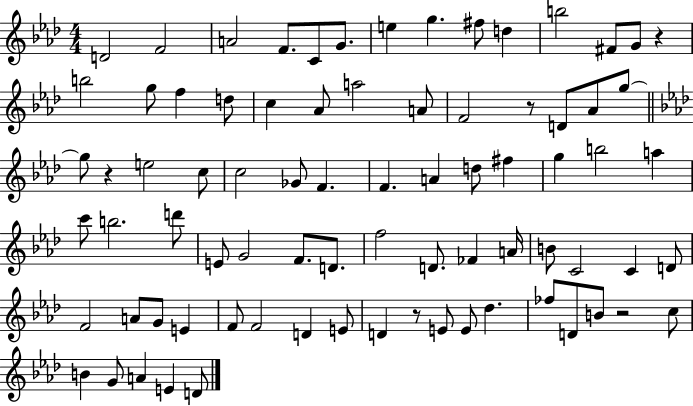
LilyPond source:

{
  \clef treble
  \numericTimeSignature
  \time 4/4
  \key aes \major
  d'2 f'2 | a'2 f'8. c'8 g'8. | e''4 g''4. fis''8 d''4 | b''2 fis'8 g'8 r4 | \break b''2 g''8 f''4 d''8 | c''4 aes'8 a''2 a'8 | f'2 r8 d'8 aes'8 g''8~ | \bar "||" \break \key aes \major g''8 r4 e''2 c''8 | c''2 ges'8 f'4. | f'4. a'4 d''8 fis''4 | g''4 b''2 a''4 | \break c'''8 b''2. d'''8 | e'8 g'2 f'8. d'8. | f''2 d'8. fes'4 a'16 | b'8 c'2 c'4 d'8 | \break f'2 a'8 g'8 e'4 | f'8 f'2 d'4 e'8 | d'4 r8 e'8 e'8 des''4. | fes''8 d'8 b'8 r2 c''8 | \break b'4 g'8 a'4 e'4 d'8 | \bar "|."
}